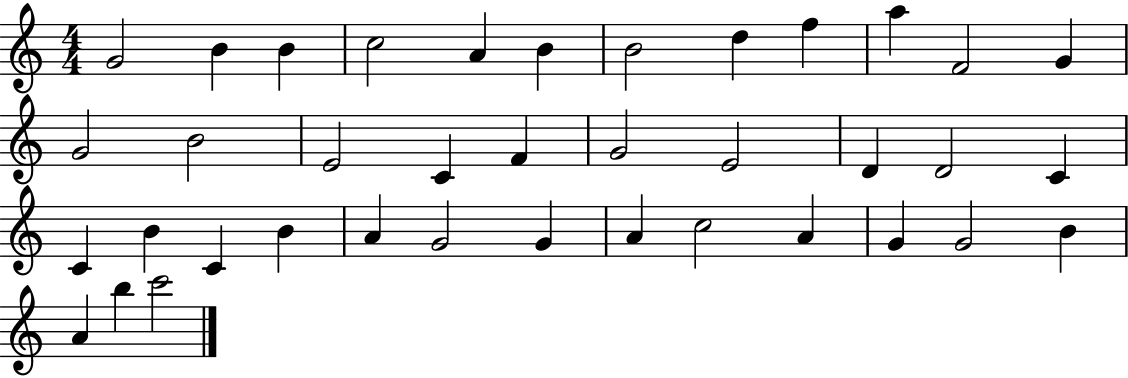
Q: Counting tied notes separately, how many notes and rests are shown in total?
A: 38